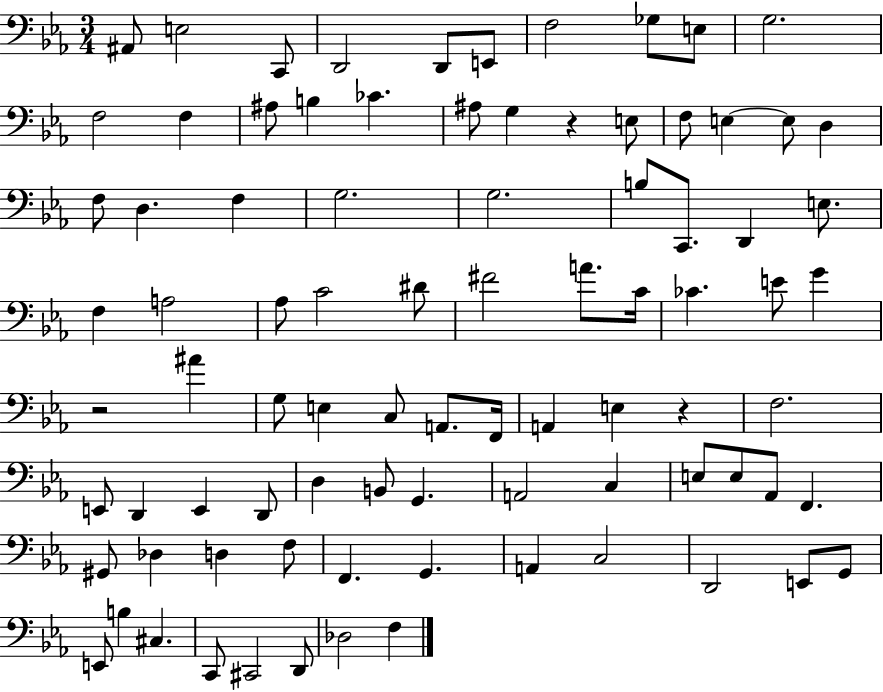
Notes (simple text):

A#2/e E3/h C2/e D2/h D2/e E2/e F3/h Gb3/e E3/e G3/h. F3/h F3/q A#3/e B3/q Cb4/q. A#3/e G3/q R/q E3/e F3/e E3/q E3/e D3/q F3/e D3/q. F3/q G3/h. G3/h. B3/e C2/e. D2/q E3/e. F3/q A3/h Ab3/e C4/h D#4/e F#4/h A4/e. C4/s Cb4/q. E4/e G4/q R/h A#4/q G3/e E3/q C3/e A2/e. F2/s A2/q E3/q R/q F3/h. E2/e D2/q E2/q D2/e D3/q B2/e G2/q. A2/h C3/q E3/e E3/e Ab2/e F2/q. G#2/e Db3/q D3/q F3/e F2/q. G2/q. A2/q C3/h D2/h E2/e G2/e E2/e B3/q C#3/q. C2/e C#2/h D2/e Db3/h F3/q